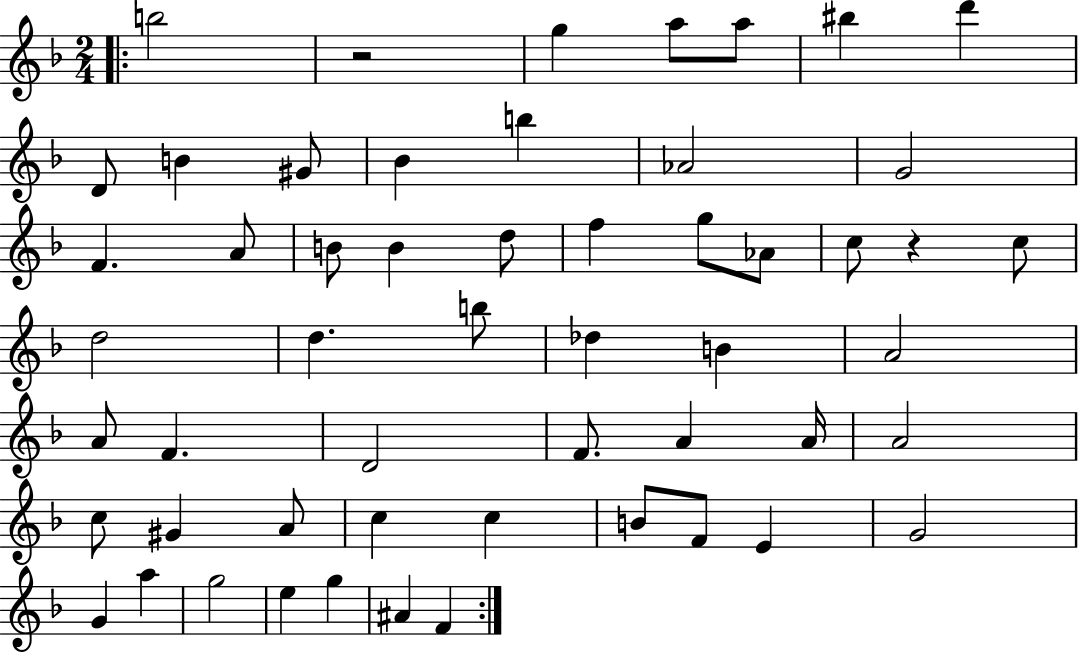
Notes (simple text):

B5/h R/h G5/q A5/e A5/e B#5/q D6/q D4/e B4/q G#4/e Bb4/q B5/q Ab4/h G4/h F4/q. A4/e B4/e B4/q D5/e F5/q G5/e Ab4/e C5/e R/q C5/e D5/h D5/q. B5/e Db5/q B4/q A4/h A4/e F4/q. D4/h F4/e. A4/q A4/s A4/h C5/e G#4/q A4/e C5/q C5/q B4/e F4/e E4/q G4/h G4/q A5/q G5/h E5/q G5/q A#4/q F4/q